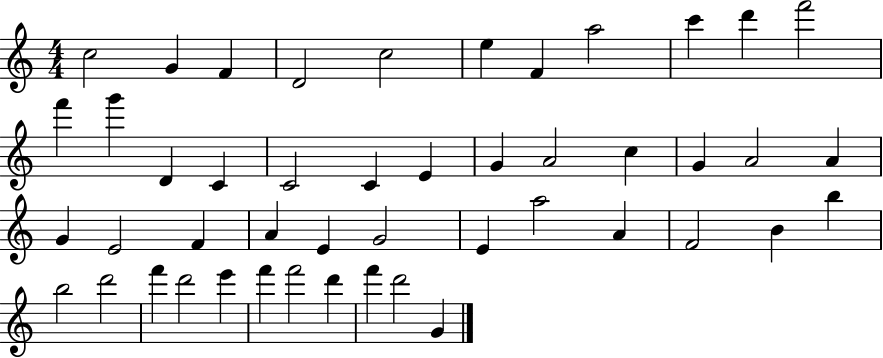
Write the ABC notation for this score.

X:1
T:
M:4/4
L:1/8
K:C
c4 G2 F2 | D4 c4 | e2 F2 a4 | c'2 d'2 f'4 |
f'2 g'2 D2 C2 | C4 C2 E2 | G2 A4 c2 | G2 A4 A2 |
G2 E4 F2 | A2 E2 G4 | E2 a4 A2 | F4 B2 b2 |
b4 d'4 | f'2 d'4 e'2 | f'2 f'4 d'2 | f'2 d'4 G2 |]